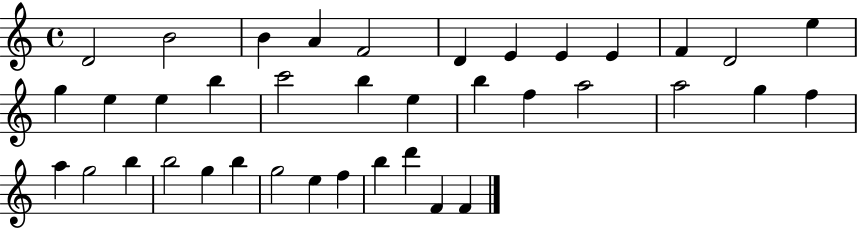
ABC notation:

X:1
T:
M:C
L:1/8
K:C
D4 B4 | B2 A2 F4 | D2 E2 E2 E2 | F2 D4 e2 |
g2 e2 e2 b2 | c'4 b2 e2 | b2 f2 a4 | a4 g2 f2 |
a2 g4 b2 | b4 g2 b2 | g4 e2 f2 | b2 d'2 F2 F2 |]